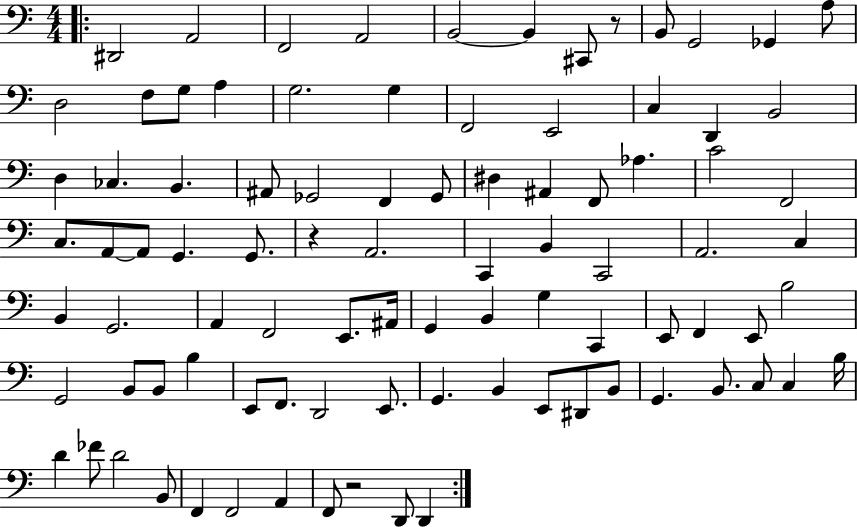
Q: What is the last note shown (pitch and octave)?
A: D2